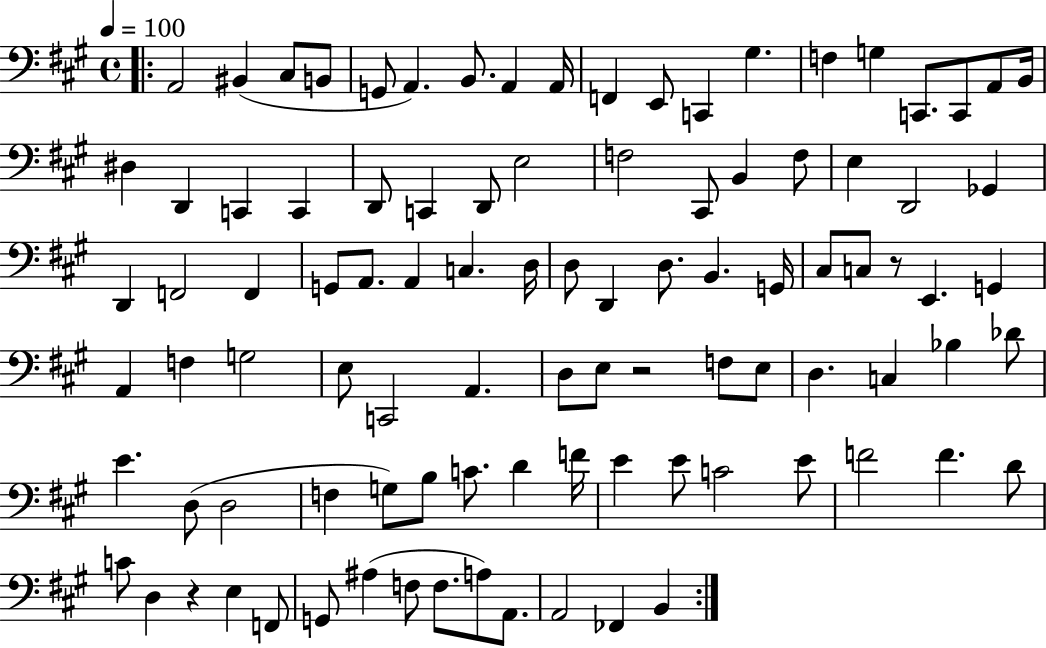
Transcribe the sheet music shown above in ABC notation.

X:1
T:
M:C
L:1/8
Q:1/4=100
K:A clef=bass
|: A,,4 (^B,,2 C, =B,, | =G,, A,,3) B,,3/2 A,,2 A,,/2 | =F,,2 E,, =C,,2 G,3 | =F,2 =G,2 =C,,3/2 =C,, A,, B,,/2 |
^D,2 =D,,2 =C,,2 =C,,2 | D,, =C,,2 D,, E,4 | =F,4 C,, B,,2 =F, | E,2 D,,4 _G,,2 |
D,,2 =F,,4 =F,,2 | =G,, A,,3/2 A,,2 =C,3 D,/2 | D, D,,2 D,3/2 B,,3 =G,,/2 | C, =C, z E,,3 =G,,2 |
A,,2 =F,2 =G,4 | E, =C,,4 A,,3 | D, E, z4 =F, E, | D,3 =C,2 _B,2 _D |
E3 (D, D,4 | =F,2 =G,) B, =C3/2 D2 =F/2 | E2 E =C4 E | =F4 =F3 D |
=C D,2 z2 E,2 =F,, | =G,, (^A,2 =F, =F,3/2 =A,) =A,,3/2 | A,,4 _F,,2 B,,2 :|